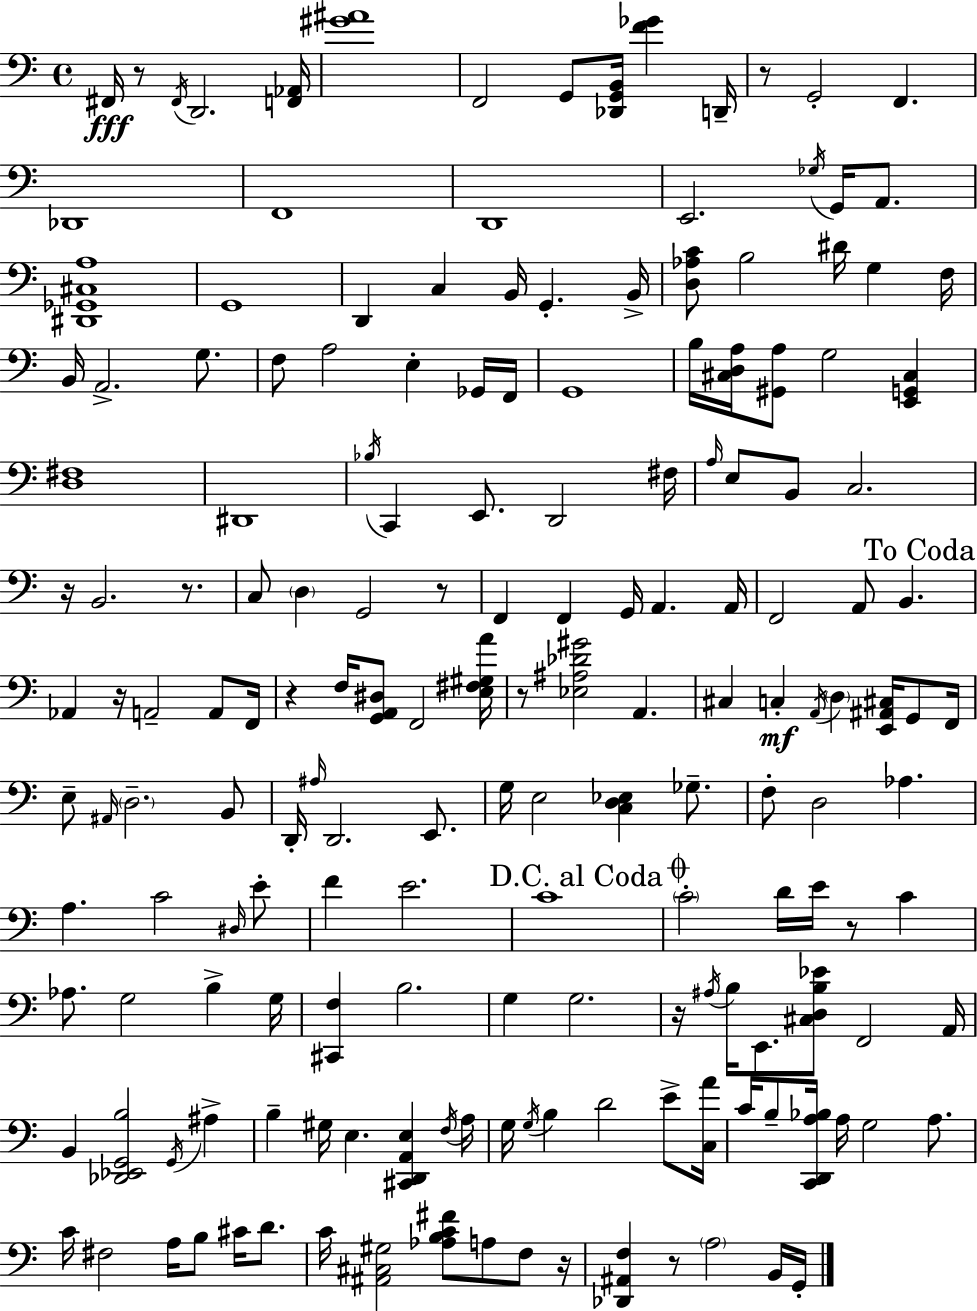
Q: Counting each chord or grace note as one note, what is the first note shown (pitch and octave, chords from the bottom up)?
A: F#2